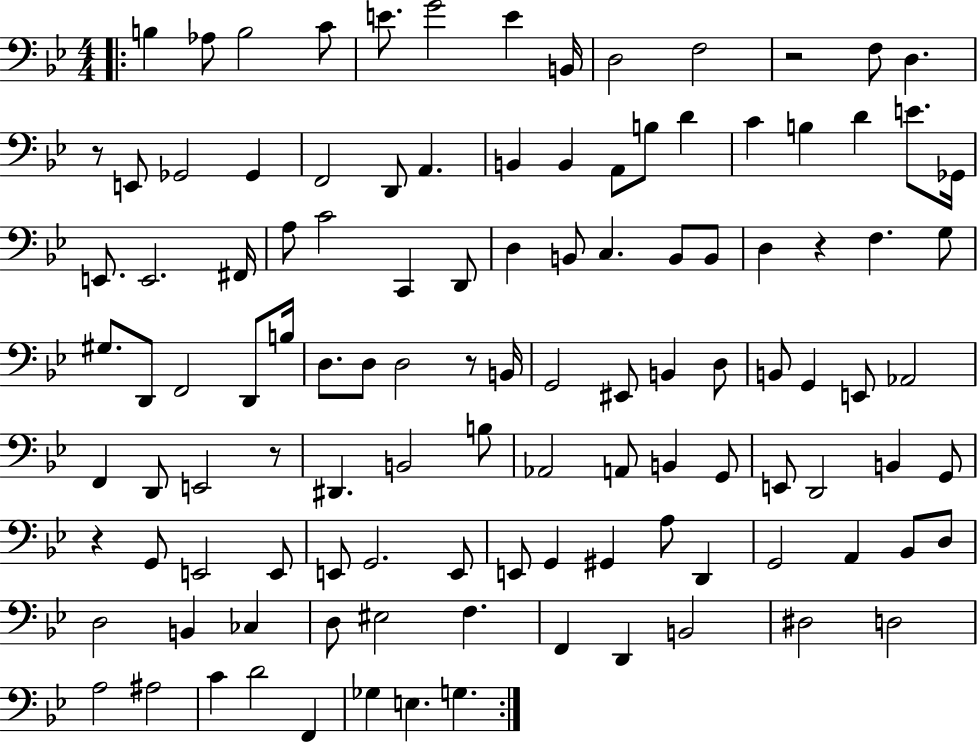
B3/q Ab3/e B3/h C4/e E4/e. G4/h E4/q B2/s D3/h F3/h R/h F3/e D3/q. R/e E2/e Gb2/h Gb2/q F2/h D2/e A2/q. B2/q B2/q A2/e B3/e D4/q C4/q B3/q D4/q E4/e. Gb2/s E2/e. E2/h. F#2/s A3/e C4/h C2/q D2/e D3/q B2/e C3/q. B2/e B2/e D3/q R/q F3/q. G3/e G#3/e. D2/e F2/h D2/e B3/s D3/e. D3/e D3/h R/e B2/s G2/h E#2/e B2/q D3/e B2/e G2/q E2/e Ab2/h F2/q D2/e E2/h R/e D#2/q. B2/h B3/e Ab2/h A2/e B2/q G2/e E2/e D2/h B2/q G2/e R/q G2/e E2/h E2/e E2/e G2/h. E2/e E2/e G2/q G#2/q A3/e D2/q G2/h A2/q Bb2/e D3/e D3/h B2/q Cb3/q D3/e E#3/h F3/q. F2/q D2/q B2/h D#3/h D3/h A3/h A#3/h C4/q D4/h F2/q Gb3/q E3/q. G3/q.